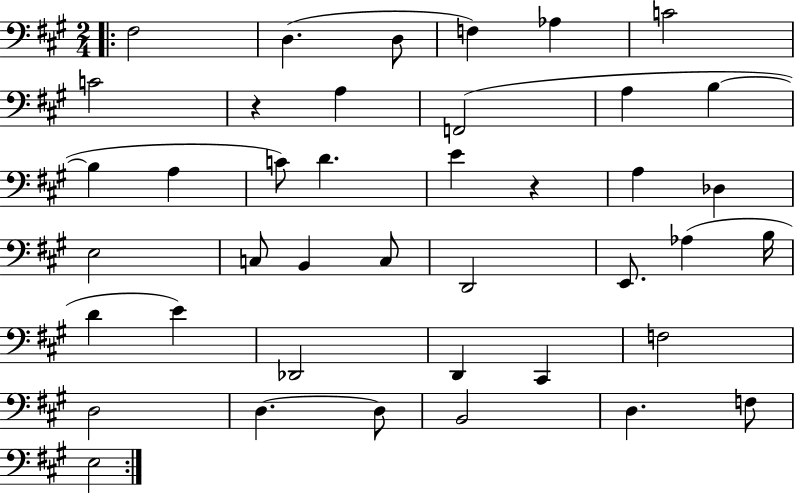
F#3/h D3/q. D3/e F3/q Ab3/q C4/h C4/h R/q A3/q F2/h A3/q B3/q B3/q A3/q C4/e D4/q. E4/q R/q A3/q Db3/q E3/h C3/e B2/q C3/e D2/h E2/e. Ab3/q B3/s D4/q E4/q Db2/h D2/q C#2/q F3/h D3/h D3/q. D3/e B2/h D3/q. F3/e E3/h